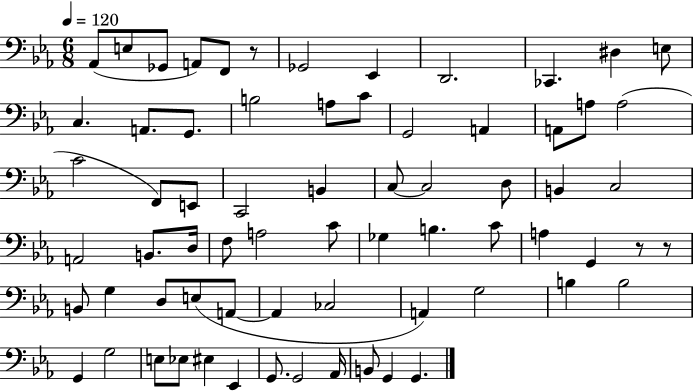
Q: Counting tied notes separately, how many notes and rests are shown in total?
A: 69